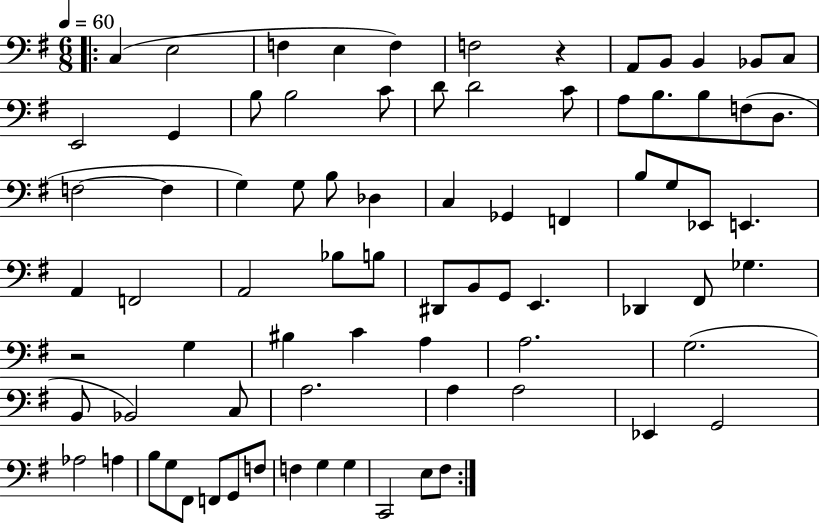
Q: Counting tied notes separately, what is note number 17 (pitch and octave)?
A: D4